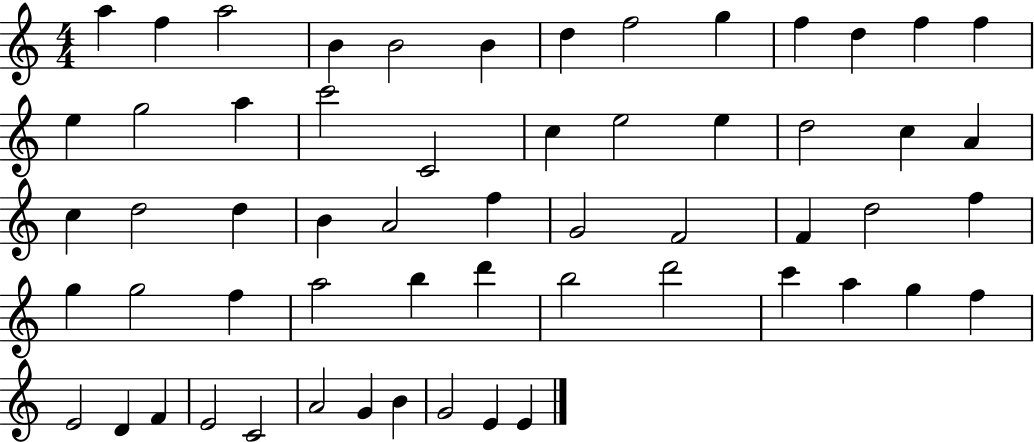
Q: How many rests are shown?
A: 0